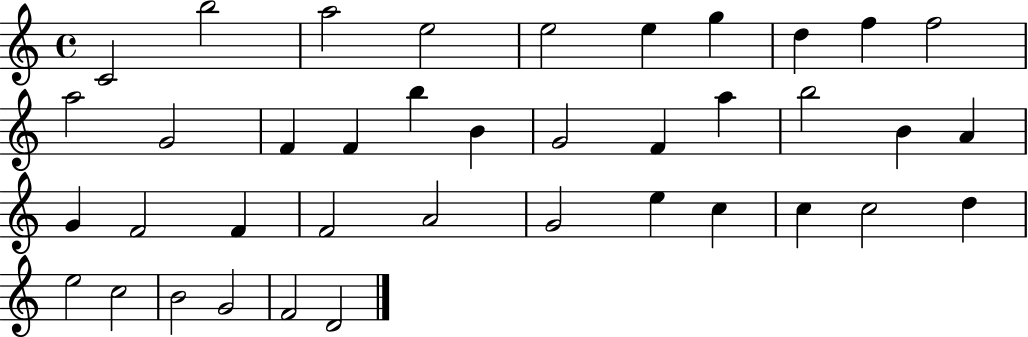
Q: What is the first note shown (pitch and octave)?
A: C4